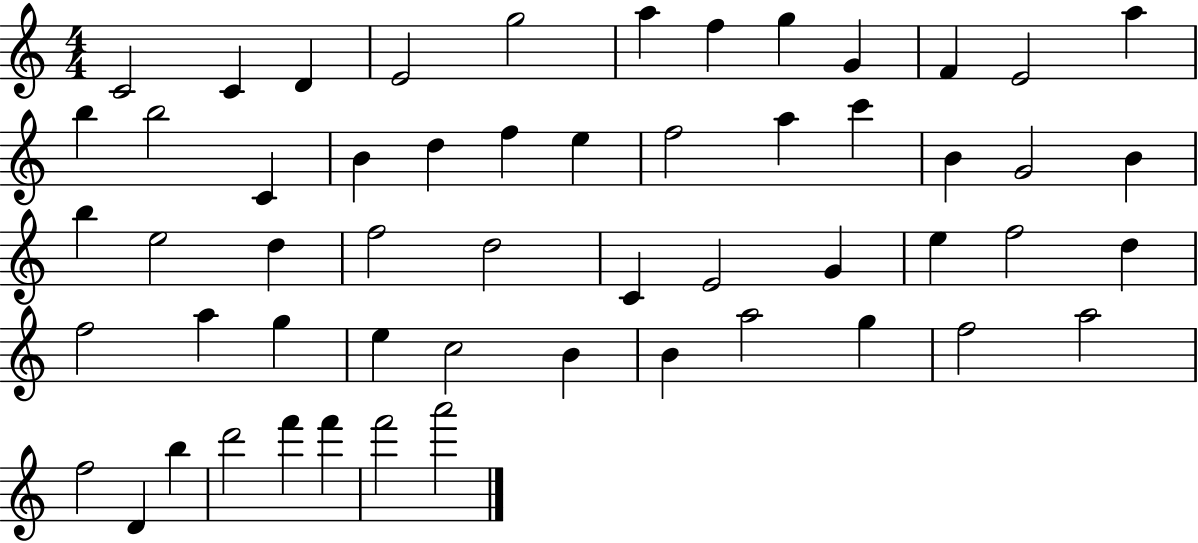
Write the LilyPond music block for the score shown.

{
  \clef treble
  \numericTimeSignature
  \time 4/4
  \key c \major
  c'2 c'4 d'4 | e'2 g''2 | a''4 f''4 g''4 g'4 | f'4 e'2 a''4 | \break b''4 b''2 c'4 | b'4 d''4 f''4 e''4 | f''2 a''4 c'''4 | b'4 g'2 b'4 | \break b''4 e''2 d''4 | f''2 d''2 | c'4 e'2 g'4 | e''4 f''2 d''4 | \break f''2 a''4 g''4 | e''4 c''2 b'4 | b'4 a''2 g''4 | f''2 a''2 | \break f''2 d'4 b''4 | d'''2 f'''4 f'''4 | f'''2 a'''2 | \bar "|."
}